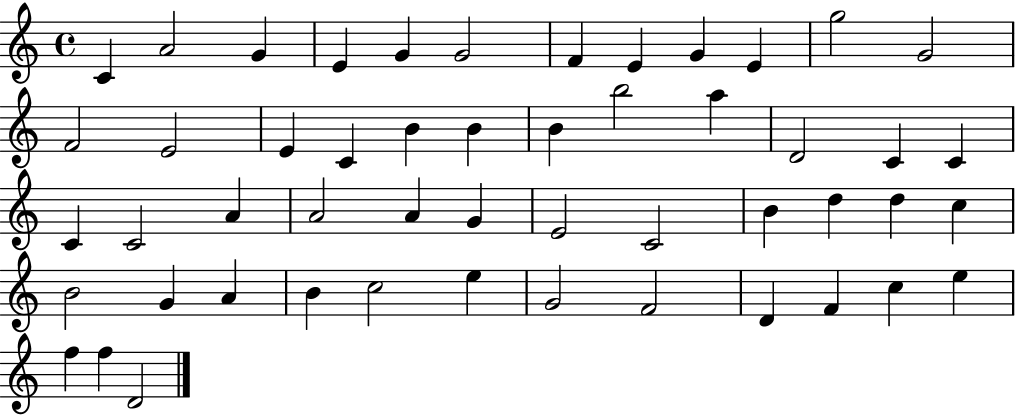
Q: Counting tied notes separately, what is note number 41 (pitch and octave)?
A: C5